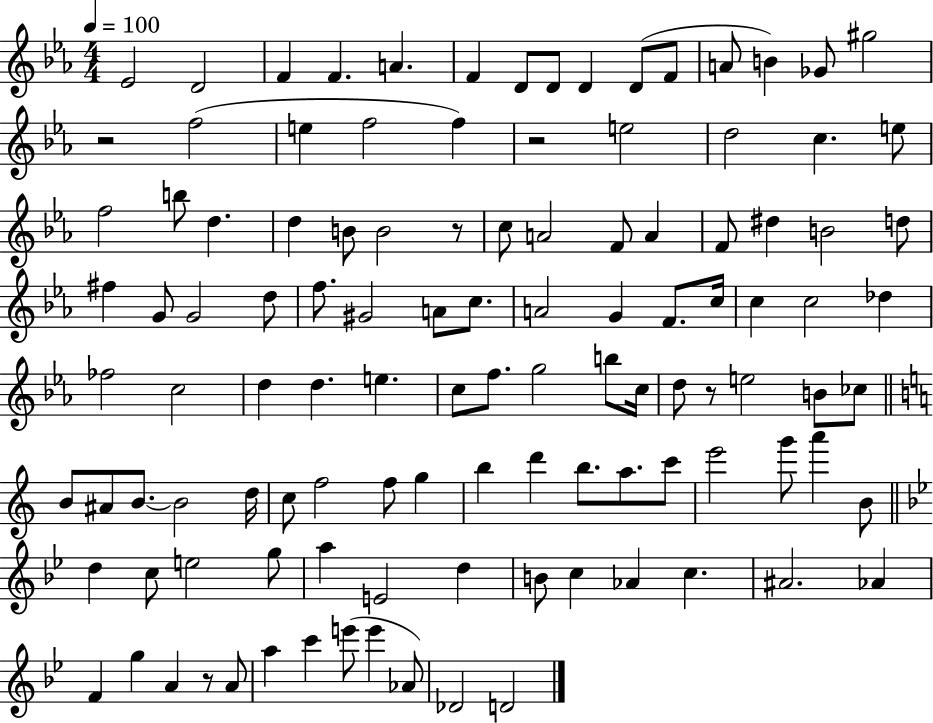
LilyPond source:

{
  \clef treble
  \numericTimeSignature
  \time 4/4
  \key ees \major
  \tempo 4 = 100
  ees'2 d'2 | f'4 f'4. a'4. | f'4 d'8 d'8 d'4 d'8( f'8 | a'8 b'4) ges'8 gis''2 | \break r2 f''2( | e''4 f''2 f''4) | r2 e''2 | d''2 c''4. e''8 | \break f''2 b''8 d''4. | d''4 b'8 b'2 r8 | c''8 a'2 f'8 a'4 | f'8 dis''4 b'2 d''8 | \break fis''4 g'8 g'2 d''8 | f''8. gis'2 a'8 c''8. | a'2 g'4 f'8. c''16 | c''4 c''2 des''4 | \break fes''2 c''2 | d''4 d''4. e''4. | c''8 f''8. g''2 b''8 c''16 | d''8 r8 e''2 b'8 ces''8 | \break \bar "||" \break \key c \major b'8 ais'8 b'8.~ b'2 d''16 | c''8 f''2 f''8 g''4 | b''4 d'''4 b''8. a''8. c'''8 | e'''2 g'''8 a'''4 b'8 | \break \bar "||" \break \key g \minor d''4 c''8 e''2 g''8 | a''4 e'2 d''4 | b'8 c''4 aes'4 c''4. | ais'2. aes'4 | \break f'4 g''4 a'4 r8 a'8 | a''4 c'''4 e'''8( e'''4 aes'8) | des'2 d'2 | \bar "|."
}